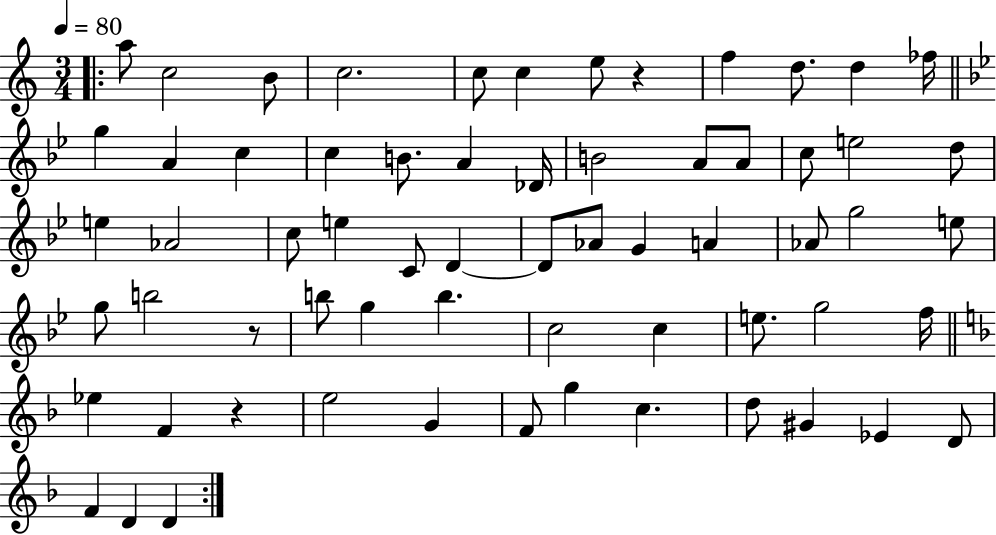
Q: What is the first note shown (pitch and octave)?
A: A5